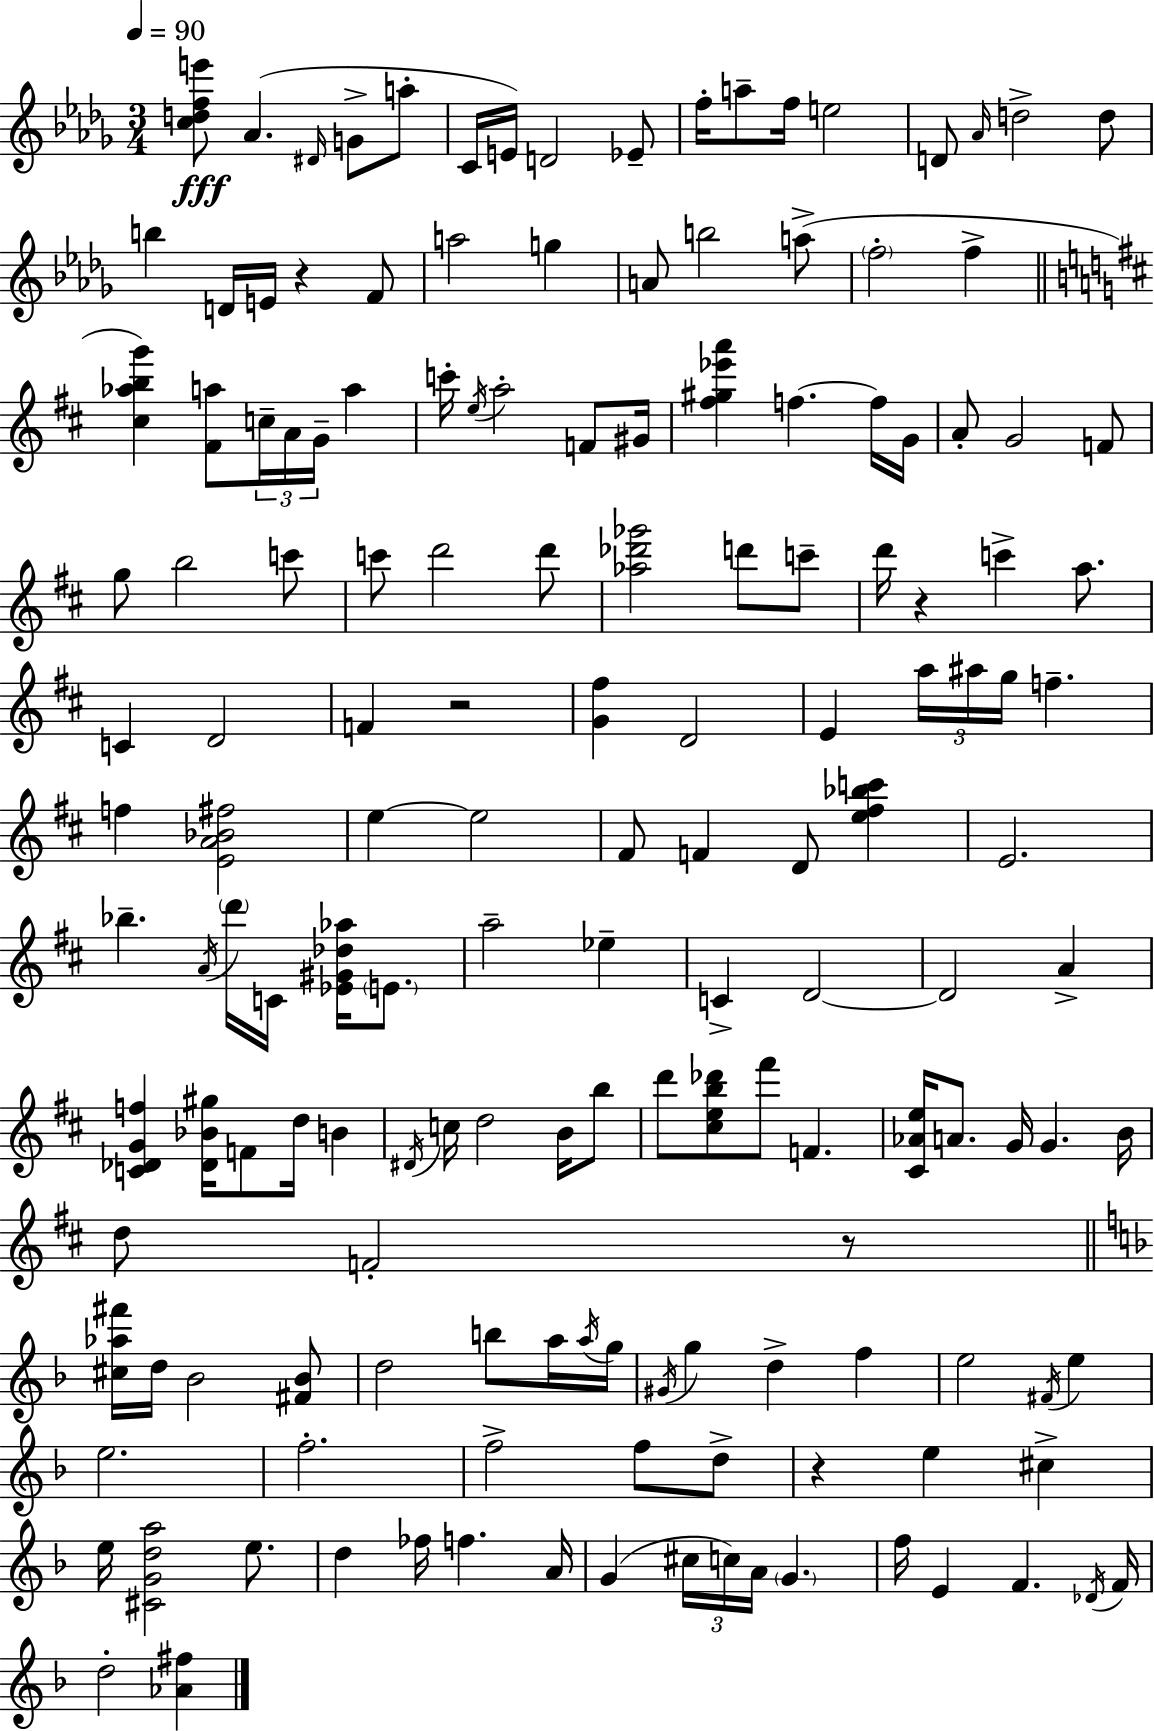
X:1
T:
M:3/4
L:1/8
Q:1/4=90
K:Bbm
!fff![c=df=e'] (A3 {^D/2} !accent!=G .=a | C/2 =E/2) =D4 !tenuto!_E | .f/2 !tenuto!=a f/2 =e4 | =D {A/2} !accent!=d4 =d |
=b2 =D/2 =E/2 z2 F | =a4 =g2 | =A =b4 (!accent!=a | .f4 !accent!f2 ||
K:D
[c_abg']2) [F=a] (3!tenuto!=c/2 =A/2 !tenuto!G/2 =a2 | .=c'/2 {/e/2} .a4 =F ^G/2 | [f^g_e'a']2 =f3- =f/2 =G/2 | .A G4 =F |
g b4 =c' | =c' d'4 d' | [_a_d'_g']4 =d' !tenuto!=c' | d'/2 z2 !accent!=c'2 a3/2 |
=C2 D4 | =F2 z4 | [Gf]2 D4 | E2 (3a/2 ^a/2 g/2 !tenuto!=f3 |
=f2 [EA_B^f]4 | e2- e4 | F =F2 D [e^f_b=c']2 | E6 |
!tenuto!_b3 {/A/2} d'/2 =C/2 [_E^G_d_a]/2 =E3/2 | !tenuto!a4 !tenuto!_e2 | !accent!=C2 D4- | D4 !accent!A2 |
[=C_DG=f]2 [_D_B^g]/2 =F =d/2 =B2 | {/^D/2} =c/2 =d4 B/2 b | d' [ceb_d'] f' =F3 | [C_Ae]/2 =A3/2 G/2 G3 B/2 |
d .=F4 z ||
K:F
[^c_a^f']/2 d/2 B4 [^FB] | d4 =b a/2 {/a/2} g/2 | {/^G/2} =g2 !accent!d2 f2 | e4 {/^F/2} e2 |
e6 | .f6 | !accent!f4 f !accent!d | z2 e2 !accent!^c2 |
e/2 [^CGda]4 e3/2 | d2 _f/2 =f3 A/2 | (G2 (3^c/2 =c/2) A/2 G3 | f/2 E2 F3 {/_D/2} F/2 |
.d4 [_A^f]2 |]